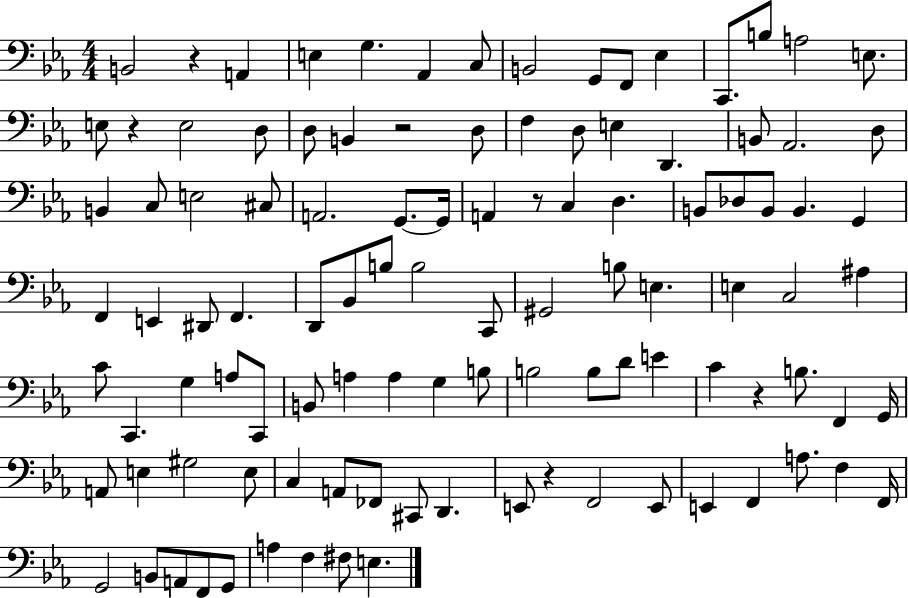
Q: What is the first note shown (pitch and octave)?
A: B2